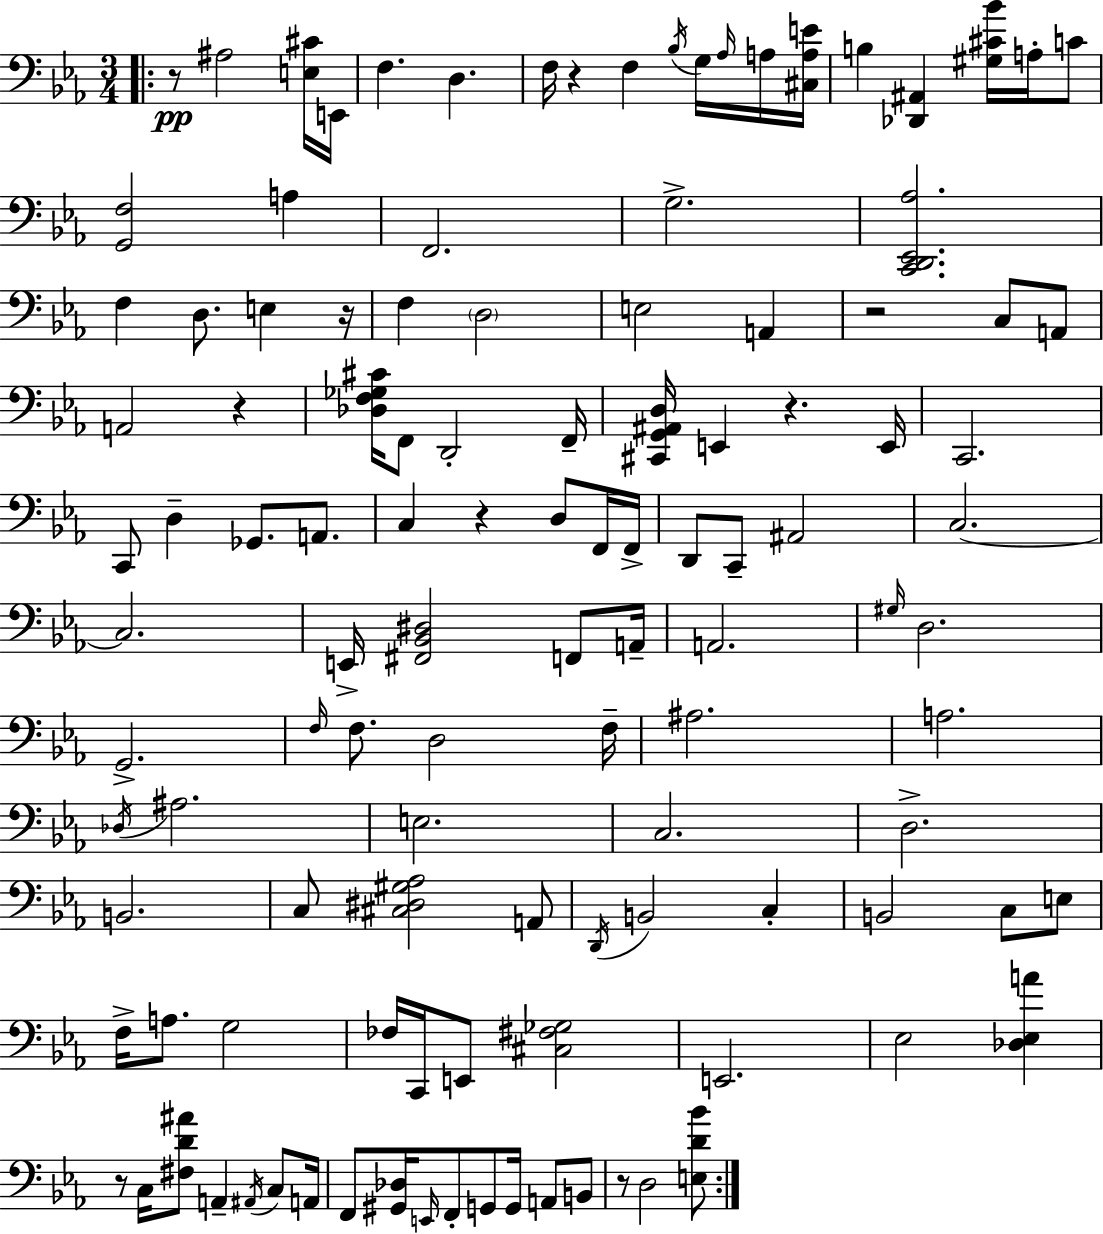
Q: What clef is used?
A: bass